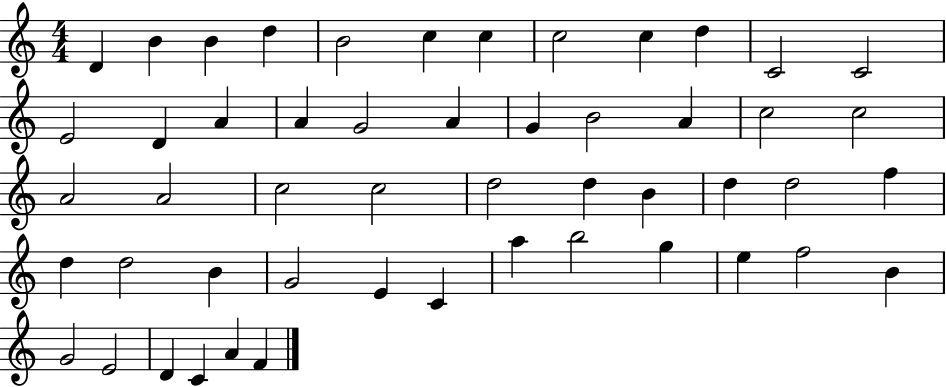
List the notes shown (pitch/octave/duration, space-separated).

D4/q B4/q B4/q D5/q B4/h C5/q C5/q C5/h C5/q D5/q C4/h C4/h E4/h D4/q A4/q A4/q G4/h A4/q G4/q B4/h A4/q C5/h C5/h A4/h A4/h C5/h C5/h D5/h D5/q B4/q D5/q D5/h F5/q D5/q D5/h B4/q G4/h E4/q C4/q A5/q B5/h G5/q E5/q F5/h B4/q G4/h E4/h D4/q C4/q A4/q F4/q